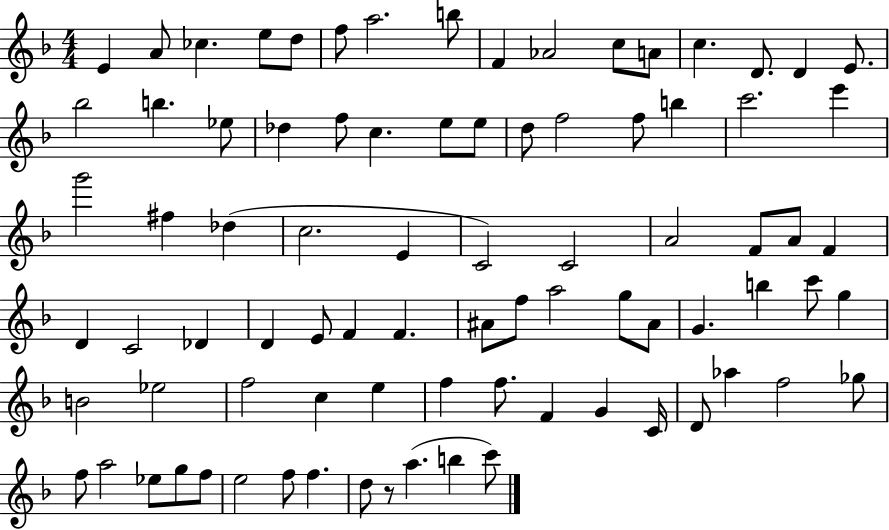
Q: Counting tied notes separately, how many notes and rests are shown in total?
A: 84